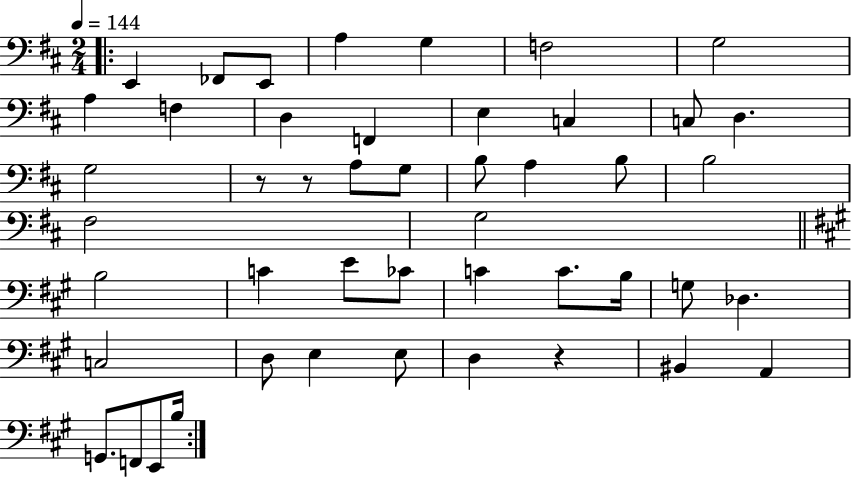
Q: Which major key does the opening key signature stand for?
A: D major